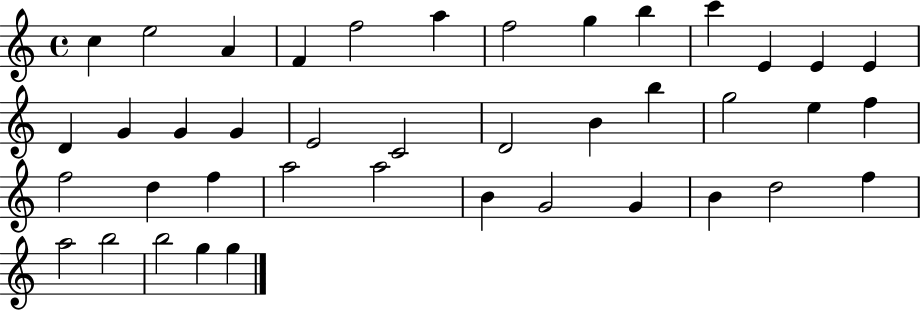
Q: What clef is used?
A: treble